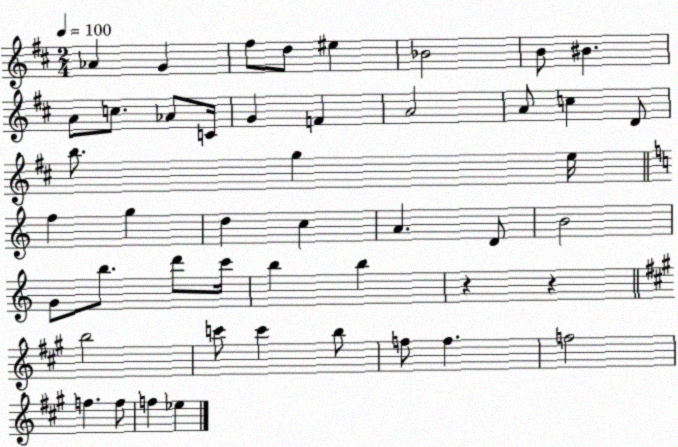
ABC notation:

X:1
T:
M:2/4
L:1/8
Q:1/4=100
K:D
_A2 G2 | f d ^e2 | _B4 | B ^B3 |
A =c3/2 _A =C/2 | G2 =F2 | A4 | A =c2 D |
b3/2 g2 e/2 ||
K:Am
f2 g2 | d2 c2 | A3 D | B4 |
G b3/2 d' c'/2 | b2 b2 | z2 z2 ||
K:A
b4 | =c' =c'2 b | =f =f3 | =f4 |
=f3 =f | =f2 _e2 |]